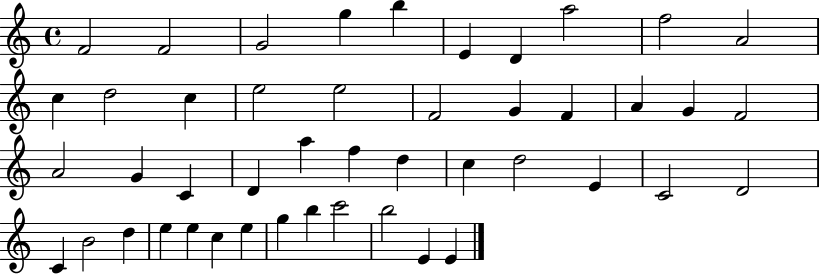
F4/h F4/h G4/h G5/q B5/q E4/q D4/q A5/h F5/h A4/h C5/q D5/h C5/q E5/h E5/h F4/h G4/q F4/q A4/q G4/q F4/h A4/h G4/q C4/q D4/q A5/q F5/q D5/q C5/q D5/h E4/q C4/h D4/h C4/q B4/h D5/q E5/q E5/q C5/q E5/q G5/q B5/q C6/h B5/h E4/q E4/q